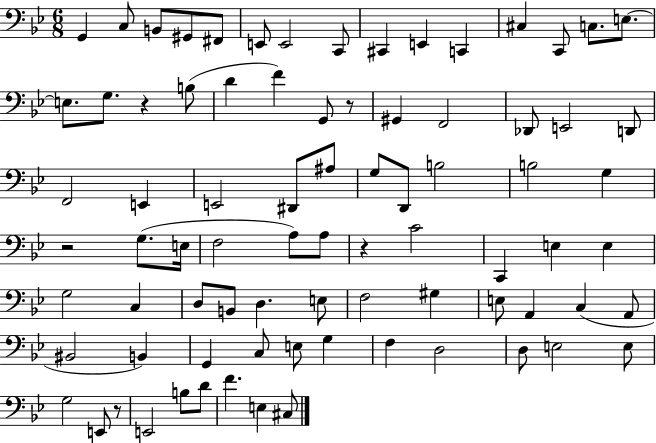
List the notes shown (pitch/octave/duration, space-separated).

G2/q C3/e B2/e G#2/e F#2/e E2/e E2/h C2/e C#2/q E2/q C2/q C#3/q C2/e C3/e. E3/e. E3/e. G3/e. R/q B3/e D4/q F4/q G2/e R/e G#2/q F2/h Db2/e E2/h D2/e F2/h E2/q E2/h D#2/e A#3/e G3/e D2/e B3/h B3/h G3/q R/h G3/e. E3/s F3/h A3/e A3/e R/q C4/h C2/q E3/q E3/q G3/h C3/q D3/e B2/e D3/q. E3/e F3/h G#3/q E3/e A2/q C3/q A2/e B#2/h B2/q G2/q C3/e E3/e G3/q F3/q D3/h D3/e E3/h E3/e G3/h E2/e R/e E2/h B3/e D4/e F4/q. E3/q C#3/e